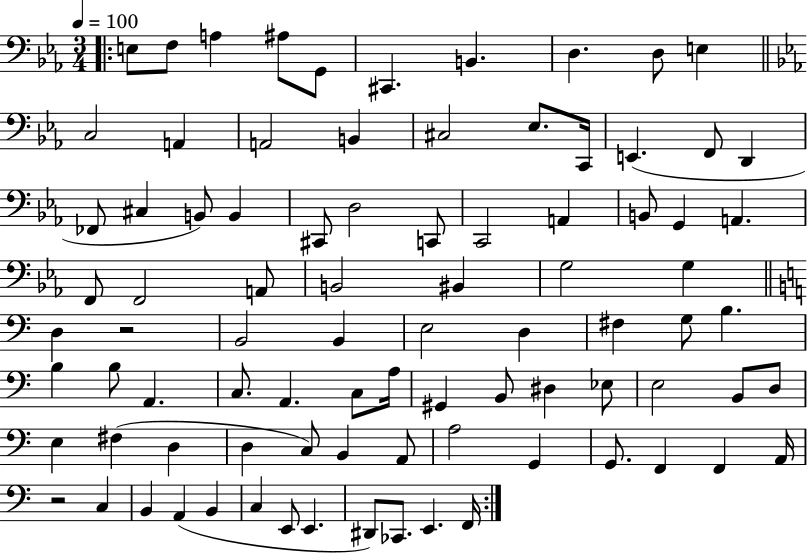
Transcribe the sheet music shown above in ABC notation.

X:1
T:
M:3/4
L:1/8
Q:1/4=100
K:Eb clef=bass
|: =E, F, =A,2 ^A, G,, | ^C,,3 =B,,3 | D,3 D, =E,2 ||
K:Eb clef=bass
C,4 =A,,2 | =A,,4 =B,,2 | ^C,4 E,3/2 =C,,/2 | (=E,,3 F,, D,,2 |
_F,, ^C,2 =B,,) =B,,2 | ^C,, D,4 =C,, | C,,4 =A,,2 | =B,, G,,2 =A,,3 |
F,, F,,4 =A,, | =B,,4 ^B,,2 | G,4 G,2 ||
K:C clef=bass
D,2 z4 | B,,4 B,,2 | E,4 D,2 | ^F,2 G, B,3 |
B,2 B, A,,3 | C,3/2 A,,3 C, A,/2 | ^G,,2 B,, ^D,2 _E, | E,4 B,, D, |
E,2 (^F,2 D,2 | D,2 C,) B,,2 A,, | A,4 G,,2 | G,,3/2 F,,2 F,,2 A,,/2 |
z4 C,2 | B,,2 (A,,2 B,,2 | C,2 E,, E,,3 | ^D,,) _C,,3/2 E,,3 F,,/2 :|